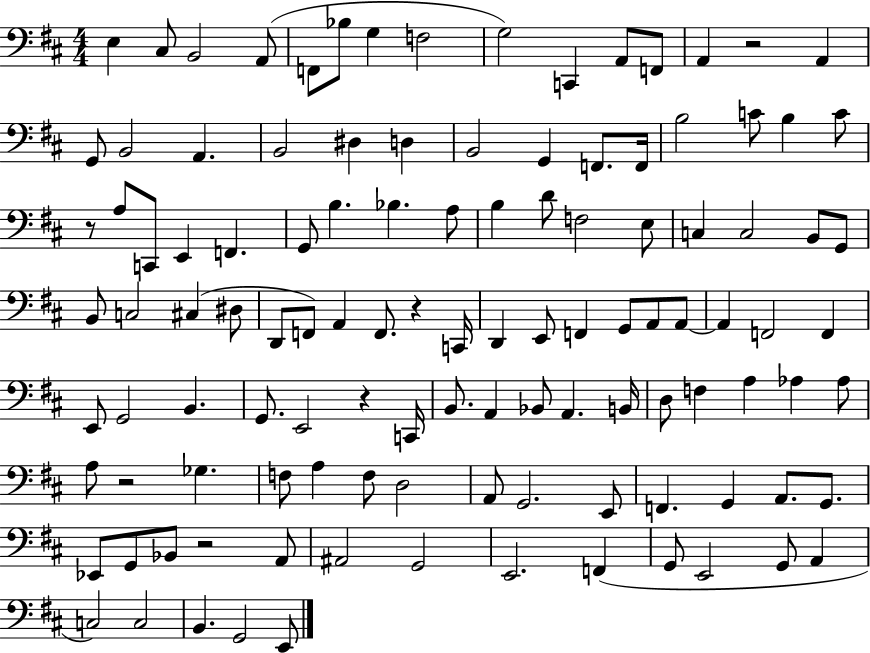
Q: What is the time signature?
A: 4/4